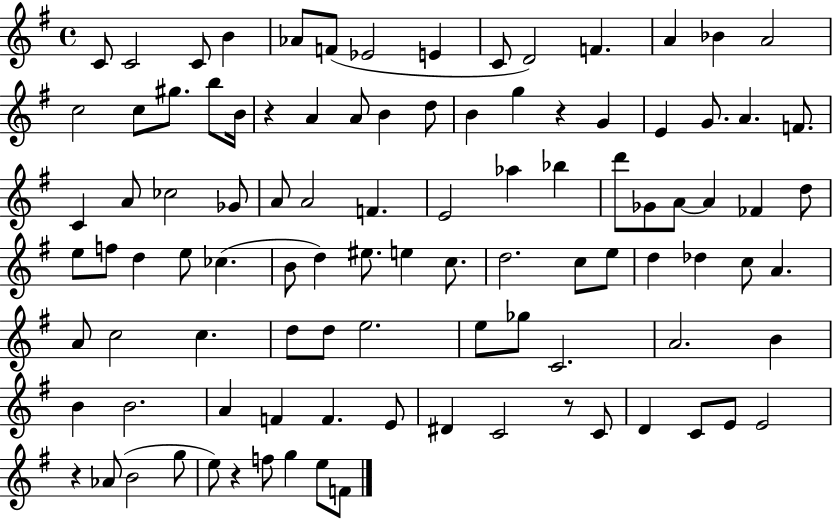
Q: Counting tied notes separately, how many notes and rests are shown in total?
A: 100